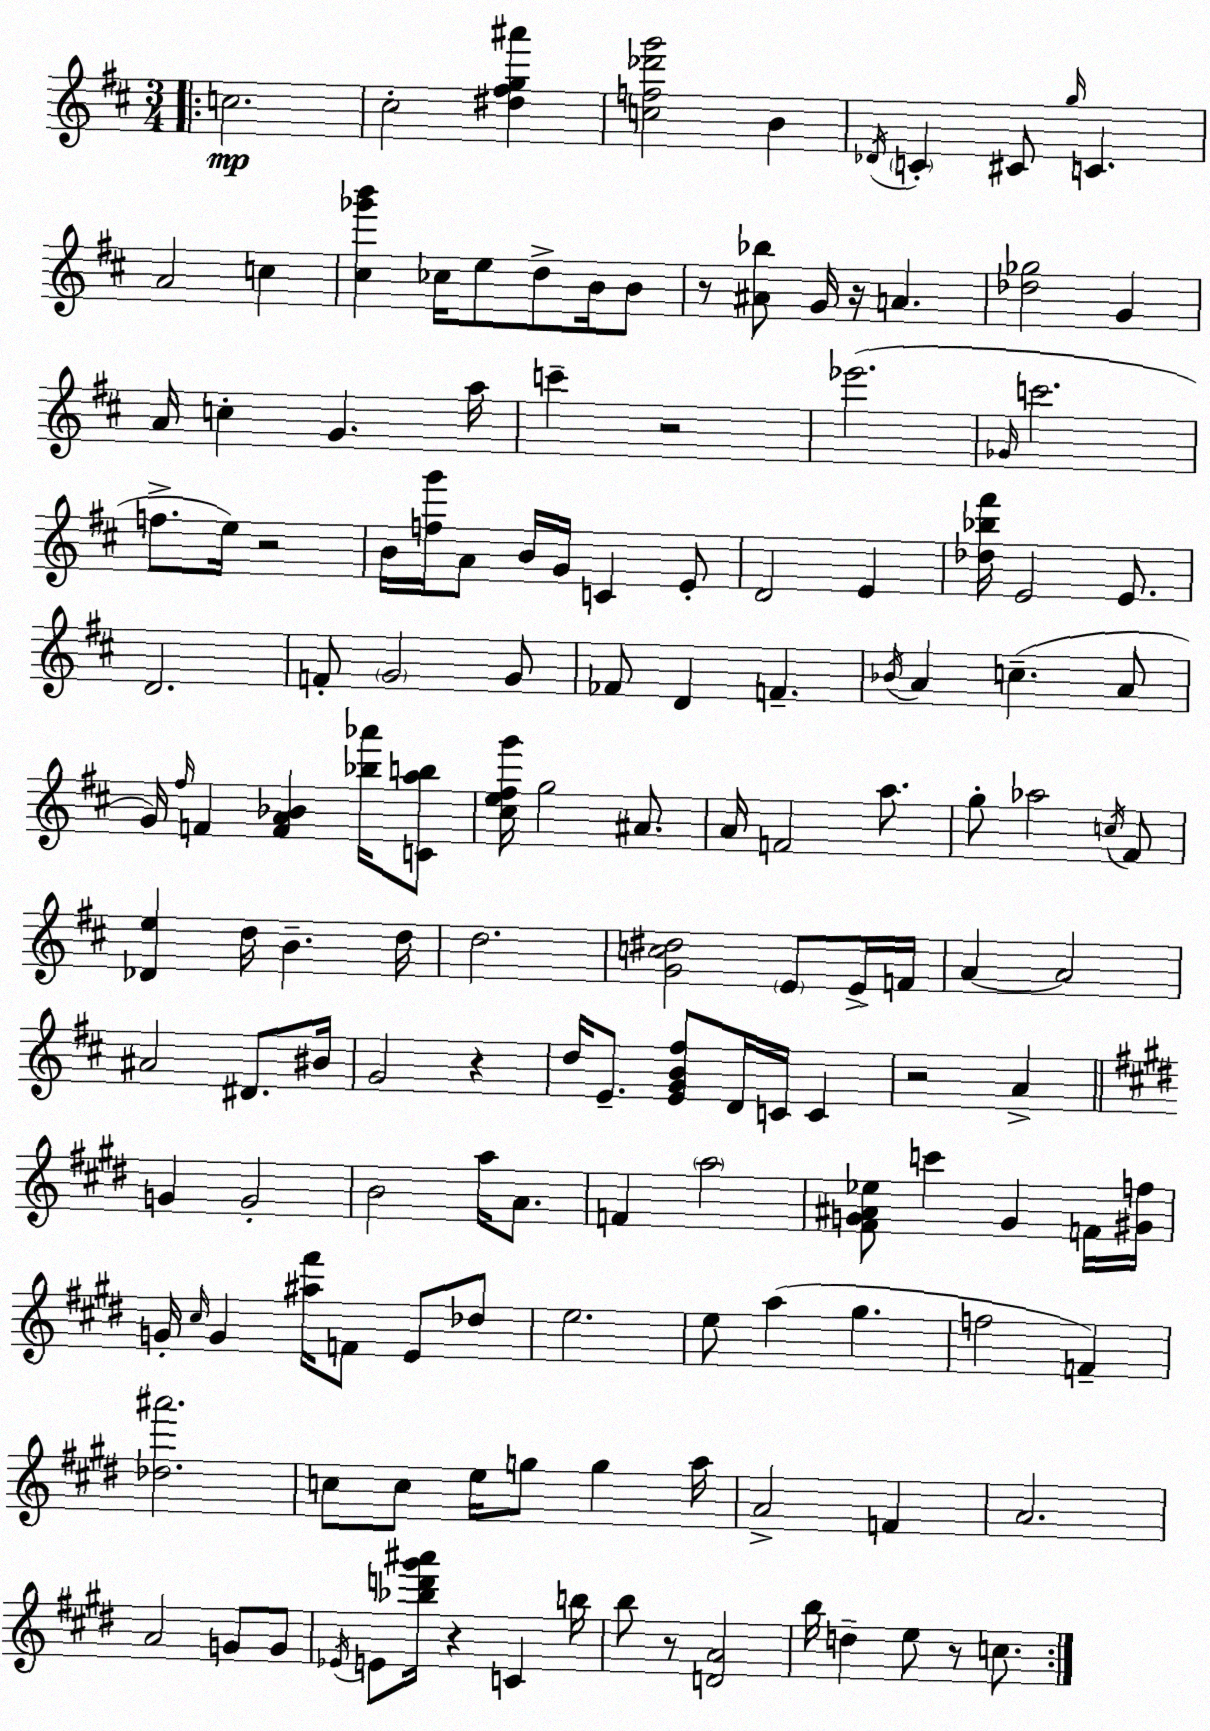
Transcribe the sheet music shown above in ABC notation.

X:1
T:
M:3/4
L:1/8
K:D
|: !mp!=c6 | .c4 [^dfg^a']2 | [=c=f_d'g']4 B2 | {/_D/2} .=C2 ^C {g/2} =C3 |
A4 =c2 | [c_g'b']2 _c/2 e !accent!d B/2 B | z [^A_b] G/2 z/2 =A3 | [_d_g]4 =G2 |
A/2 .=c2 G3 a/2 | !tenuto!=c'2 z4 | (_e'6 | {_G/2} =c'6 |
!accent!=f3/2 e/2) z4 | B/2 [=fg']/2 A B/2 G/2 =C2 .E | D4 E2 | [_d_bf']/2 E4 E3/2 |
D6 | .=F G4 G | _F D2 !tenuto!=F3 | {/_B/2} A2 (!tenuto!=c3 A |
G/2) {f/2} =F2 [=FA_B]2 [_b_a']/2 [=C=a=b] | [cefg']/2 g4 ^A3/2 | A/2 =F4 a3/2 | .g _a4 {/=c/2} F |
[_De]2 =d/2 !tenuto!B3 =d/2 | d6 | [G=c^d]4 E !accent!E/2 =F/2 | A2- A4 |
^A4 ^D3/2 ^B/2 | G4 z2 | d/2 !tenuto!E3/2 [EGBf] D/2 =C/2 =C2 | z4 !accent!A2 ||
K:E
=G2 .=G4 | B4 a/2 A3/2 | =F2 a4 | [F=G^A_e] =c'2 =G2 =F/2 [^G=f]/2 |
.=G/2 {c/2} =G2 [^af']/2 =F E _d | e6 | e (a2 g3 | =f4 !tenuto!=F2) |
[_d^a']6 | =c =c e/2 =g =g2 a/2 | !accent!A4 =F2 | A6 |
A4 =G =G | {/_E/2} =E [_b=d'g'^a']/2 z2 =C2 =b/2 | b z [=DA]4 | b/2 !tenuto!=d2 e z =c3/2 :|